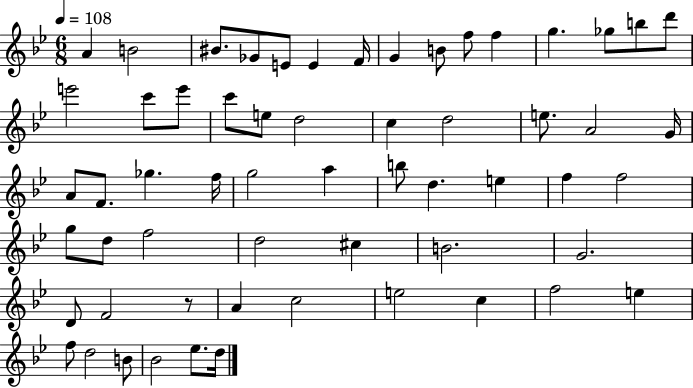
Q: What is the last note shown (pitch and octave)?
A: D5